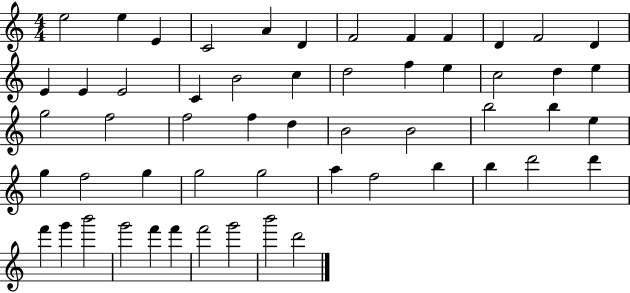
{
  \clef treble
  \numericTimeSignature
  \time 4/4
  \key c \major
  e''2 e''4 e'4 | c'2 a'4 d'4 | f'2 f'4 f'4 | d'4 f'2 d'4 | \break e'4 e'4 e'2 | c'4 b'2 c''4 | d''2 f''4 e''4 | c''2 d''4 e''4 | \break g''2 f''2 | f''2 f''4 d''4 | b'2 b'2 | b''2 b''4 e''4 | \break g''4 f''2 g''4 | g''2 g''2 | a''4 f''2 b''4 | b''4 d'''2 d'''4 | \break f'''4 g'''4 b'''2 | g'''2 f'''4 f'''4 | f'''2 g'''2 | b'''2 d'''2 | \break \bar "|."
}